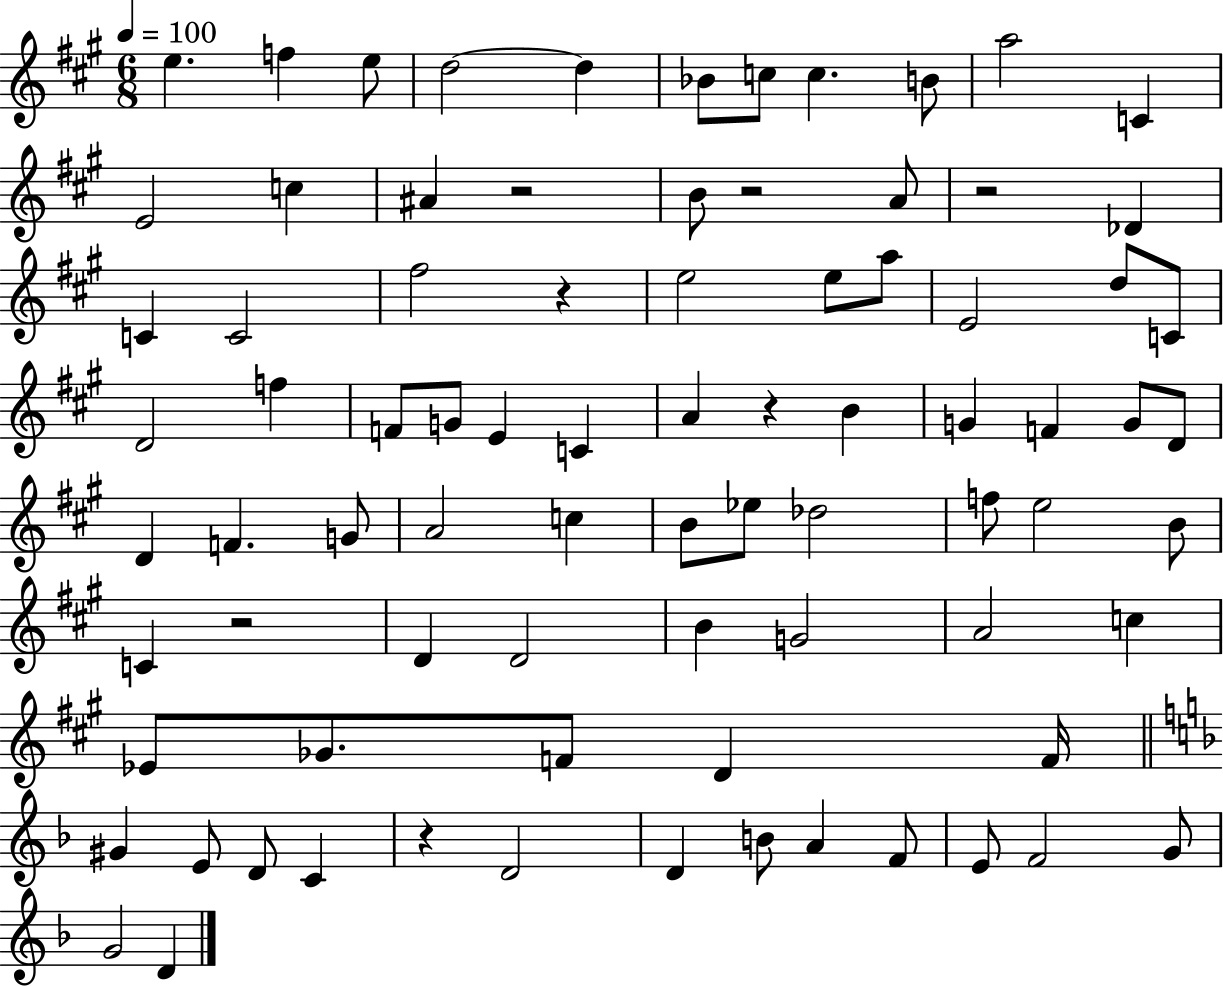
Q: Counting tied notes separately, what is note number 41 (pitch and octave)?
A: G4